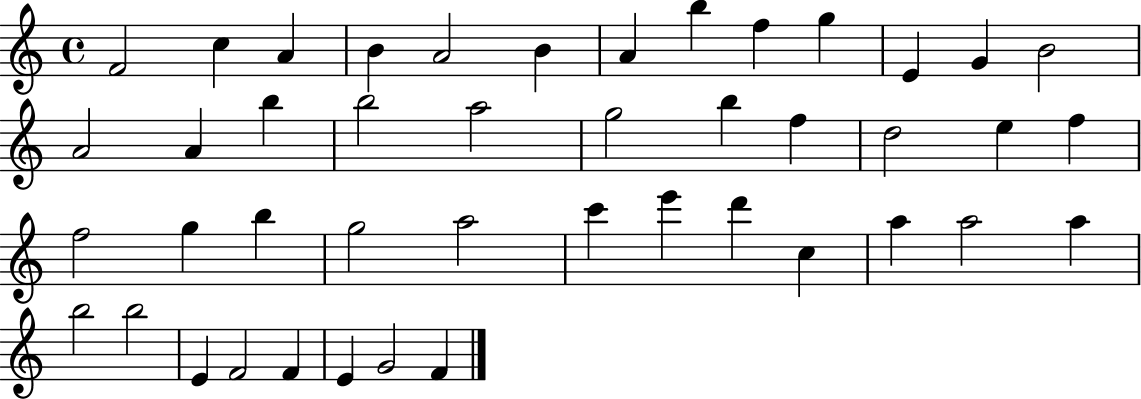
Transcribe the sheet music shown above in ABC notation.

X:1
T:
M:C
L:1/8
K:C
F4 c2 A2 | B2 A4 B2 | A2 b2 f2 g2 | E2 G2 B4 |
A4 A2 b2 | b4 a4 | g4 b2 f2 | d4 e2 f2 |
f4 g2 b2 | g4 a4 | c'2 e'2 d'2 c2 | a2 a4 a2 |
b4 b4 | E2 F4 F2 | E2 G4 F2 |]